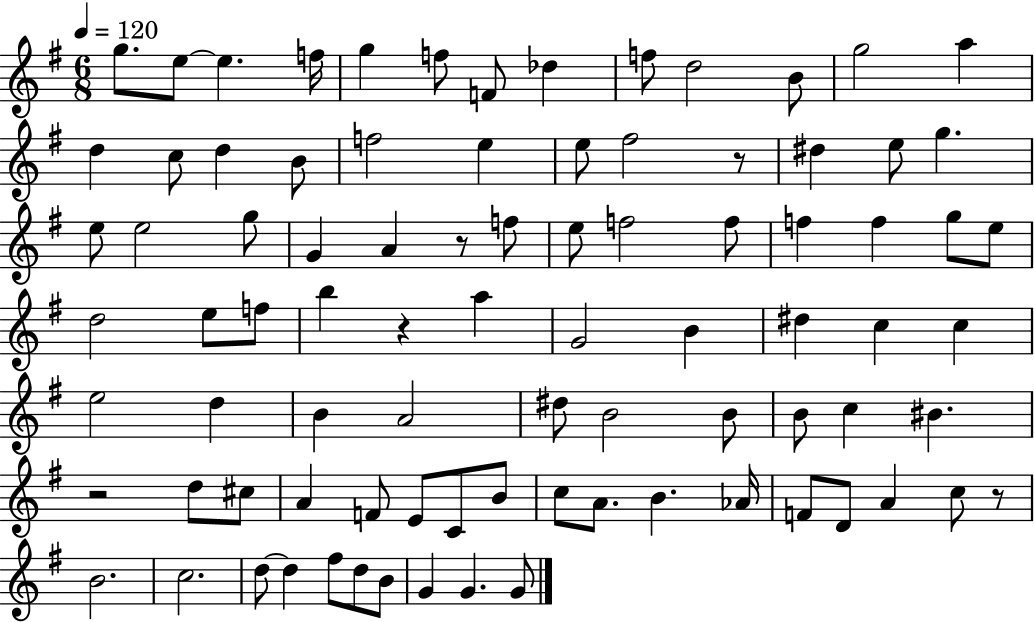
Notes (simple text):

G5/e. E5/e E5/q. F5/s G5/q F5/e F4/e Db5/q F5/e D5/h B4/e G5/h A5/q D5/q C5/e D5/q B4/e F5/h E5/q E5/e F#5/h R/e D#5/q E5/e G5/q. E5/e E5/h G5/e G4/q A4/q R/e F5/e E5/e F5/h F5/e F5/q F5/q G5/e E5/e D5/h E5/e F5/e B5/q R/q A5/q G4/h B4/q D#5/q C5/q C5/q E5/h D5/q B4/q A4/h D#5/e B4/h B4/e B4/e C5/q B#4/q. R/h D5/e C#5/e A4/q F4/e E4/e C4/e B4/e C5/e A4/e. B4/q. Ab4/s F4/e D4/e A4/q C5/e R/e B4/h. C5/h. D5/e D5/q F#5/e D5/e B4/e G4/q G4/q. G4/e